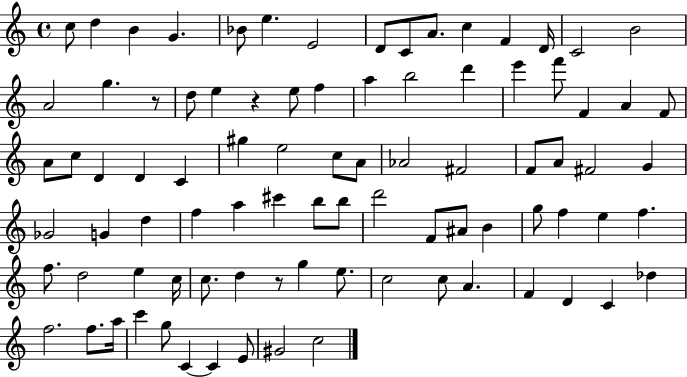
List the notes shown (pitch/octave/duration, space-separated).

C5/e D5/q B4/q G4/q. Bb4/e E5/q. E4/h D4/e C4/e A4/e. C5/q F4/q D4/s C4/h B4/h A4/h G5/q. R/e D5/e E5/q R/q E5/e F5/q A5/q B5/h D6/q E6/q F6/e F4/q A4/q F4/e A4/e C5/e D4/q D4/q C4/q G#5/q E5/h C5/e A4/e Ab4/h F#4/h F4/e A4/e F#4/h G4/q Gb4/h G4/q D5/q F5/q A5/q C#6/q B5/e B5/e D6/h F4/e A#4/e B4/q G5/e F5/q E5/q F5/q. F5/e. D5/h E5/q C5/s C5/e. D5/q R/e G5/q E5/e. C5/h C5/e A4/q. F4/q D4/q C4/q Db5/q F5/h. F5/e. A5/s C6/q G5/e C4/q C4/q E4/e G#4/h C5/h